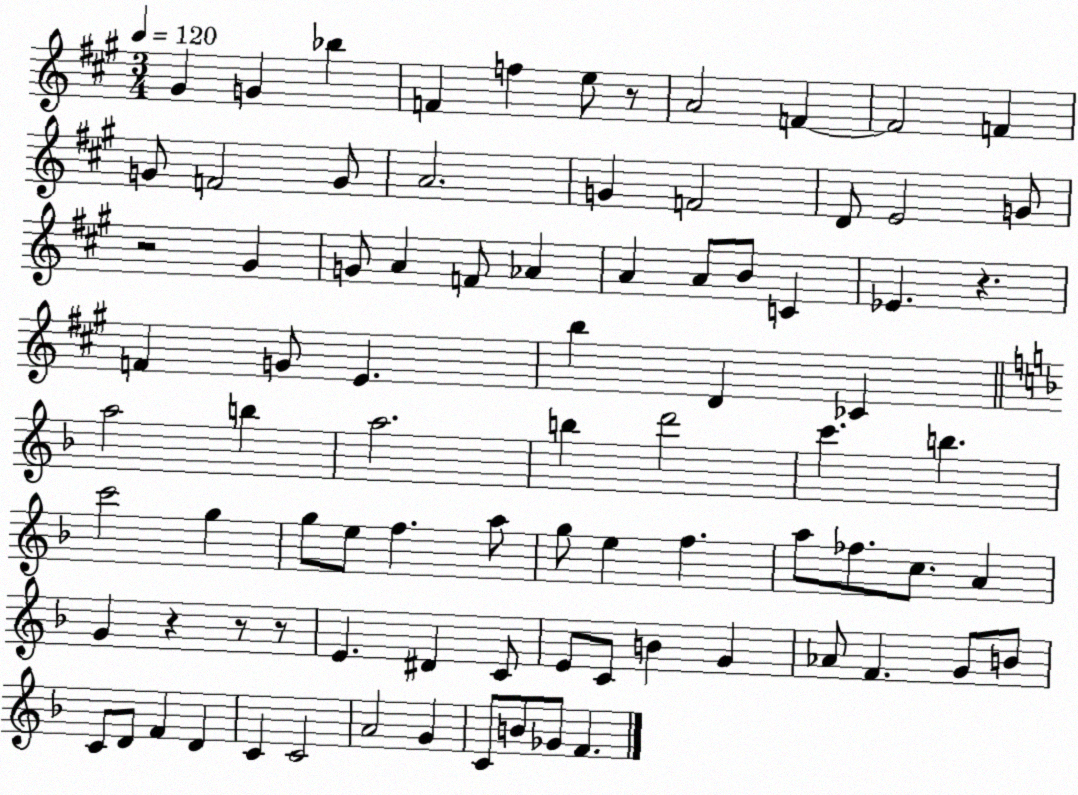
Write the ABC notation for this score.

X:1
T:
M:3/4
L:1/8
Q:1/4=120
K:A
G2 =G2 _b2 | =F2 =f2 e z | A4 =F2- | =F4 =F2 |
=G =F4 =G | A6 | =G2 =F4 | D E4 =G |
z4 G2 | =G A2 =F _A2 | A2 A B =C2 | _E3 z3 |
=F2 =G E3 | b2 D2 _C2 ||
K:F
a4 =b2 | a6 | =b2 d'4 | c'3 =b3 |
c'4 g2 | g e f3 a | g e2 f3 | a _f3/2 c3/2 A2 |
G2 z2 z z | E3 ^D2 C | E C =B2 G2 | _A F3 G =B |
C D F2 D2 | C2 C4 | A4 G2 | C =B _G F3 |]